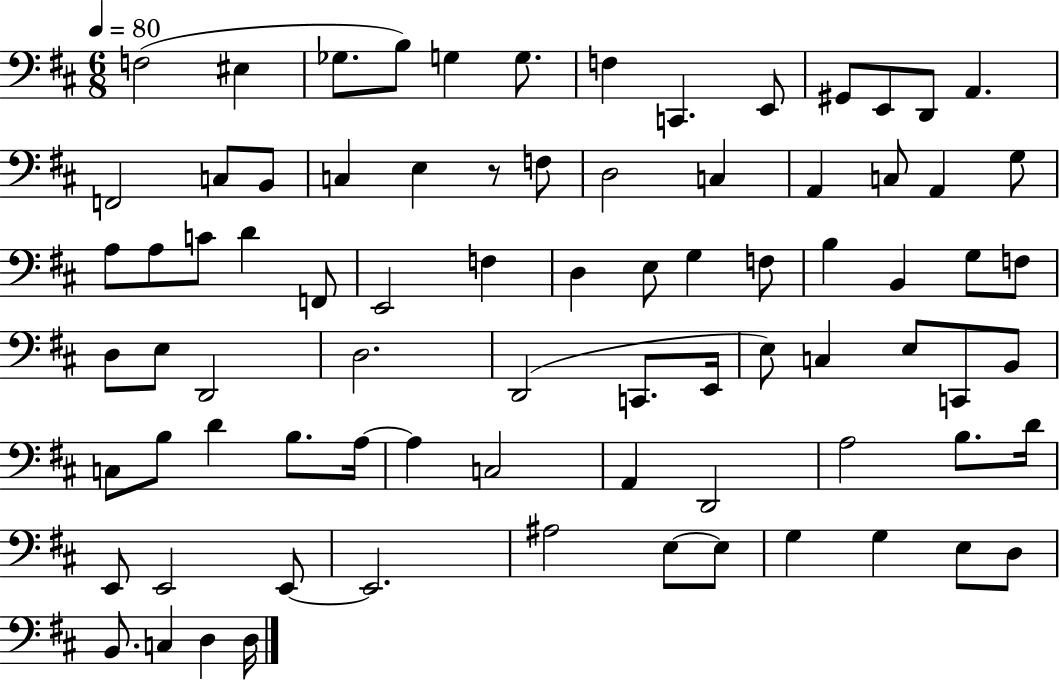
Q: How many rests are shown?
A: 1